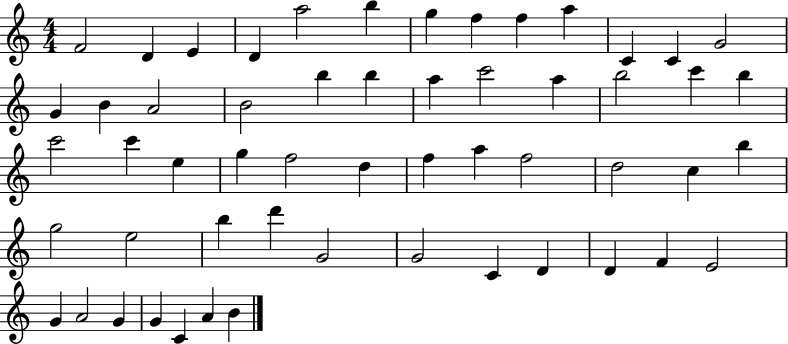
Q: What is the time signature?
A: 4/4